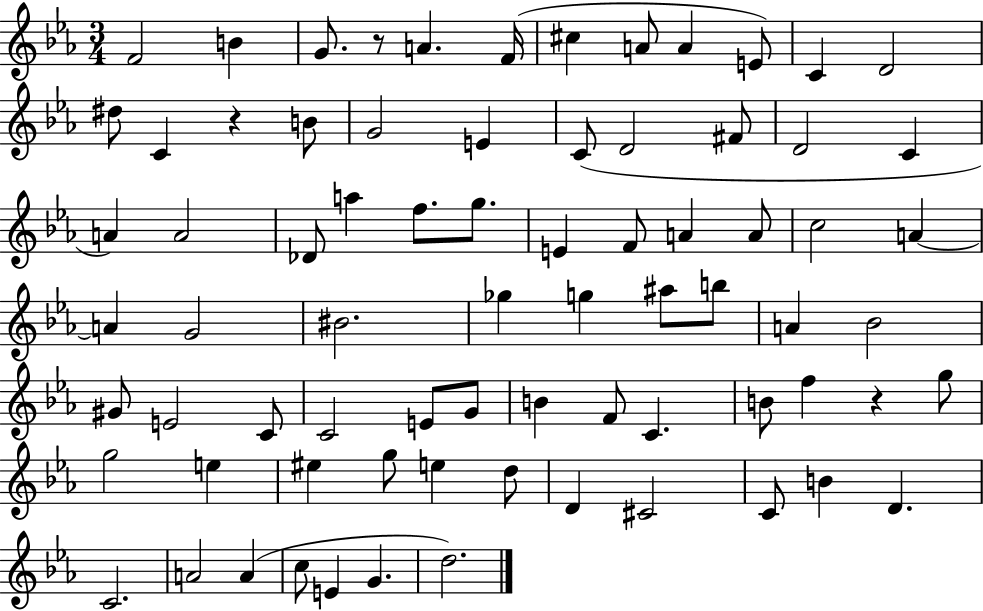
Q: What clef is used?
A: treble